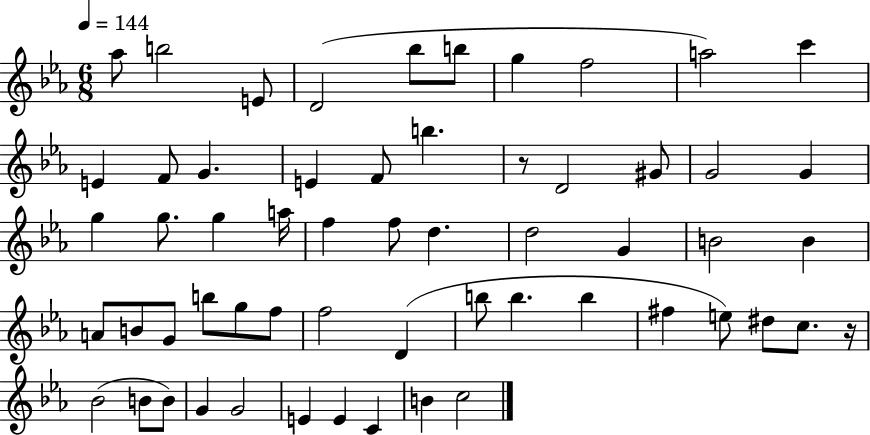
Ab5/e B5/h E4/e D4/h Bb5/e B5/e G5/q F5/h A5/h C6/q E4/q F4/e G4/q. E4/q F4/e B5/q. R/e D4/h G#4/e G4/h G4/q G5/q G5/e. G5/q A5/s F5/q F5/e D5/q. D5/h G4/q B4/h B4/q A4/e B4/e G4/e B5/e G5/e F5/e F5/h D4/q B5/e B5/q. B5/q F#5/q E5/e D#5/e C5/e. R/s Bb4/h B4/e B4/e G4/q G4/h E4/q E4/q C4/q B4/q C5/h